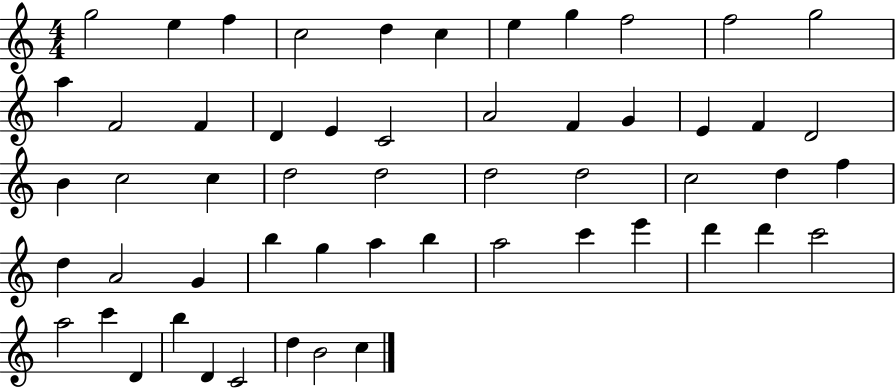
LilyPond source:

{
  \clef treble
  \numericTimeSignature
  \time 4/4
  \key c \major
  g''2 e''4 f''4 | c''2 d''4 c''4 | e''4 g''4 f''2 | f''2 g''2 | \break a''4 f'2 f'4 | d'4 e'4 c'2 | a'2 f'4 g'4 | e'4 f'4 d'2 | \break b'4 c''2 c''4 | d''2 d''2 | d''2 d''2 | c''2 d''4 f''4 | \break d''4 a'2 g'4 | b''4 g''4 a''4 b''4 | a''2 c'''4 e'''4 | d'''4 d'''4 c'''2 | \break a''2 c'''4 d'4 | b''4 d'4 c'2 | d''4 b'2 c''4 | \bar "|."
}